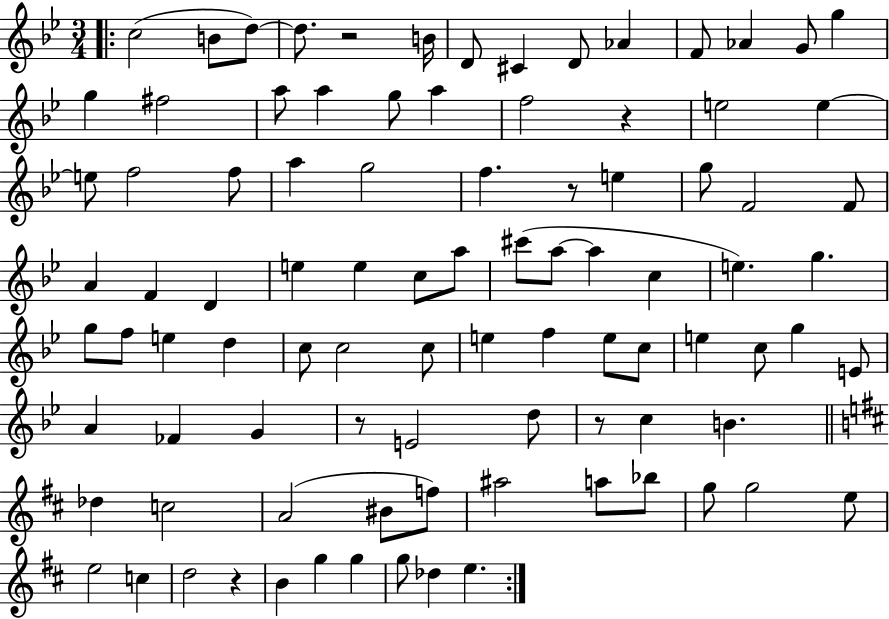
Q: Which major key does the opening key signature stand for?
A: Bb major